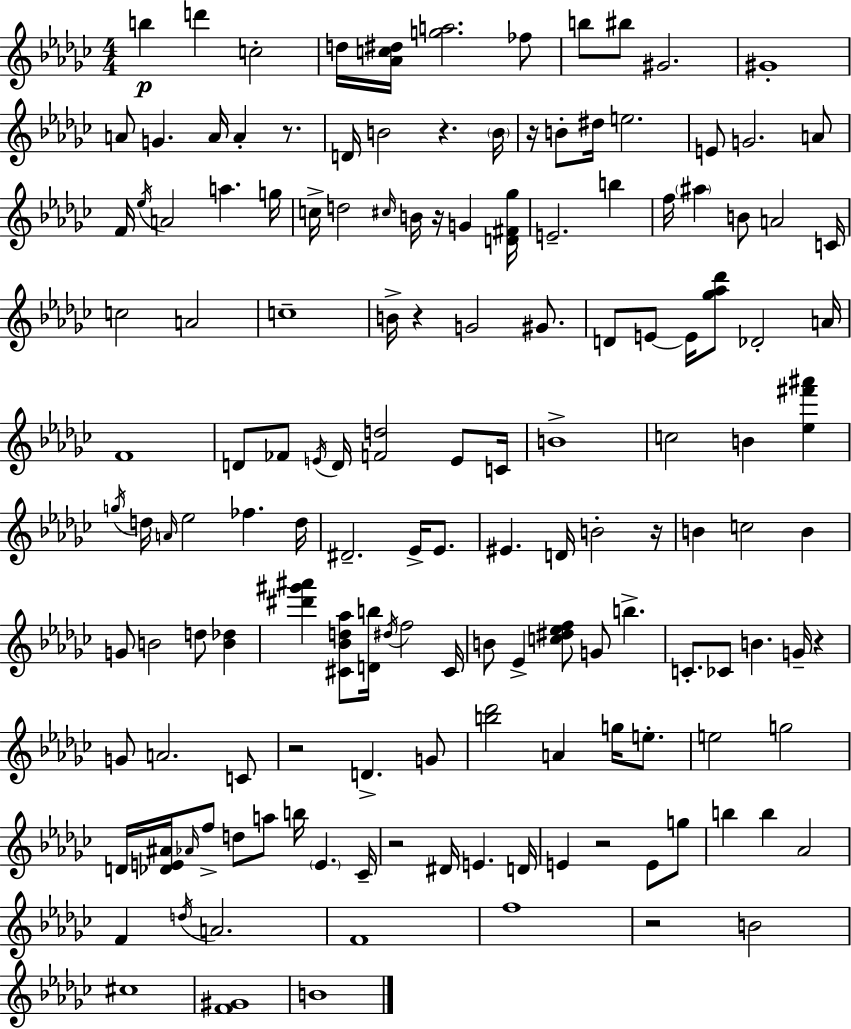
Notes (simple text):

B5/q D6/q C5/h D5/s [Ab4,C5,D#5]/s [G5,A5]/h. Fb5/e B5/e B#5/e G#4/h. G#4/w A4/e G4/q. A4/s A4/q R/e. D4/s B4/h R/q. B4/s R/s B4/e D#5/s E5/h. E4/e G4/h. A4/e F4/s {Eb5/s} A4/h A5/q. G5/s C5/s D5/h {C#5/s} B4/s R/s G4/q [D4,F#4,Gb5]/s E4/h. B5/q F5/s A#5/q B4/e A4/h C4/s C5/h A4/h C5/w B4/s R/q G4/h G#4/e. D4/e E4/e E4/s [Gb5,Ab5,Db6]/e Db4/h A4/s F4/w D4/e Fb4/e {E4/s} D4/s [F4,D5]/h E4/e C4/s B4/w C5/h B4/q [Eb5,F#6,A#6]/q {G5/s} D5/s {A4/s} Eb5/h Fb5/q. D5/s D#4/h. Eb4/s Eb4/e. E#4/q. D4/s B4/h R/s B4/q C5/h B4/q G4/e B4/h D5/e [B4,Db5]/q [D#6,G#6,A#6]/q [C#4,Bb4,D5,Ab5]/e [D4,B5]/s {D#5/s} F5/h C#4/s B4/e Eb4/q [C5,D#5,Eb5,F5]/e G4/e B5/q. C4/e. Cb4/e B4/q. G4/s R/q G4/e A4/h. C4/e R/h D4/q. G4/e [B5,Db6]/h A4/q G5/s E5/e. E5/h G5/h D4/s [Db4,E4,A#4]/s {Ab4/s} F5/e D5/e A5/e B5/s E4/q. Cb4/s R/h D#4/s E4/q. D4/s E4/q R/h E4/e G5/e B5/q B5/q Ab4/h F4/q {D5/s} A4/h. F4/w F5/w R/h B4/h C#5/w [F4,G#4]/w B4/w